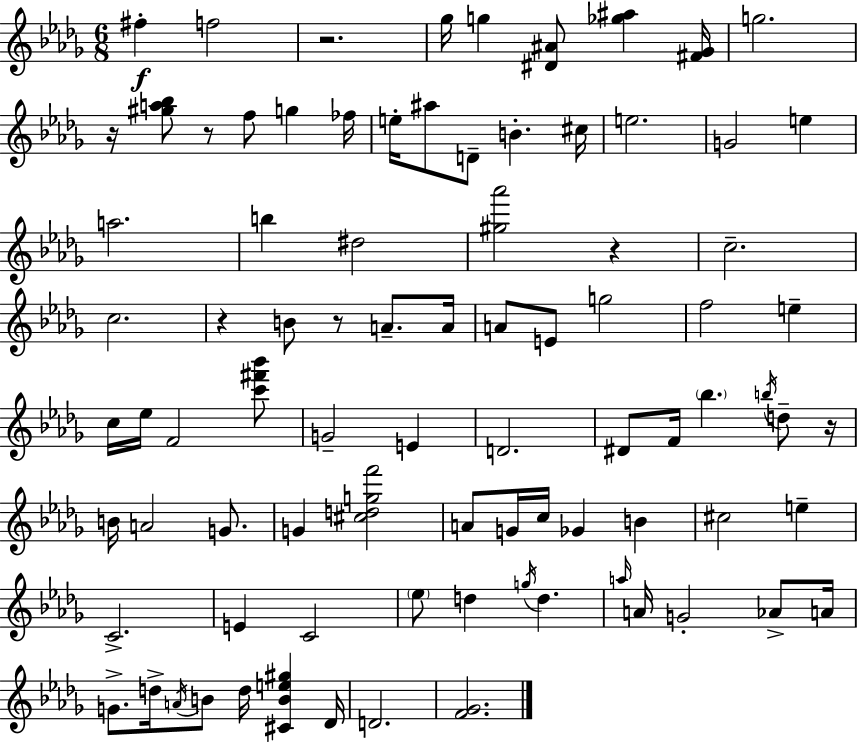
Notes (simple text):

F#5/q F5/h R/h. Gb5/s G5/q [D#4,A#4]/e [Gb5,A#5]/q [F#4,Gb4]/s G5/h. R/s [G#5,A5,Bb5]/e R/e F5/e G5/q Fb5/s E5/s A#5/e D4/e B4/q. C#5/s E5/h. G4/h E5/q A5/h. B5/q D#5/h [G#5,Ab6]/h R/q C5/h. C5/h. R/q B4/e R/e A4/e. A4/s A4/e E4/e G5/h F5/h E5/q C5/s Eb5/s F4/h [C6,F#6,Bb6]/e G4/h E4/q D4/h. D#4/e F4/s Bb5/q. {B5/s} D5/e R/s B4/s A4/h G4/e. G4/q [C#5,D5,G5,F6]/h A4/e G4/s C5/s Gb4/q B4/q C#5/h E5/q C4/h. E4/q C4/h Eb5/e D5/q {G5/s} D5/q. {A5/s} A4/s G4/h Ab4/e A4/s G4/e. D5/s {A4/s} B4/e D5/s [C#4,B4,E5,G#5]/q Db4/s D4/h. [F4,Gb4]/h.